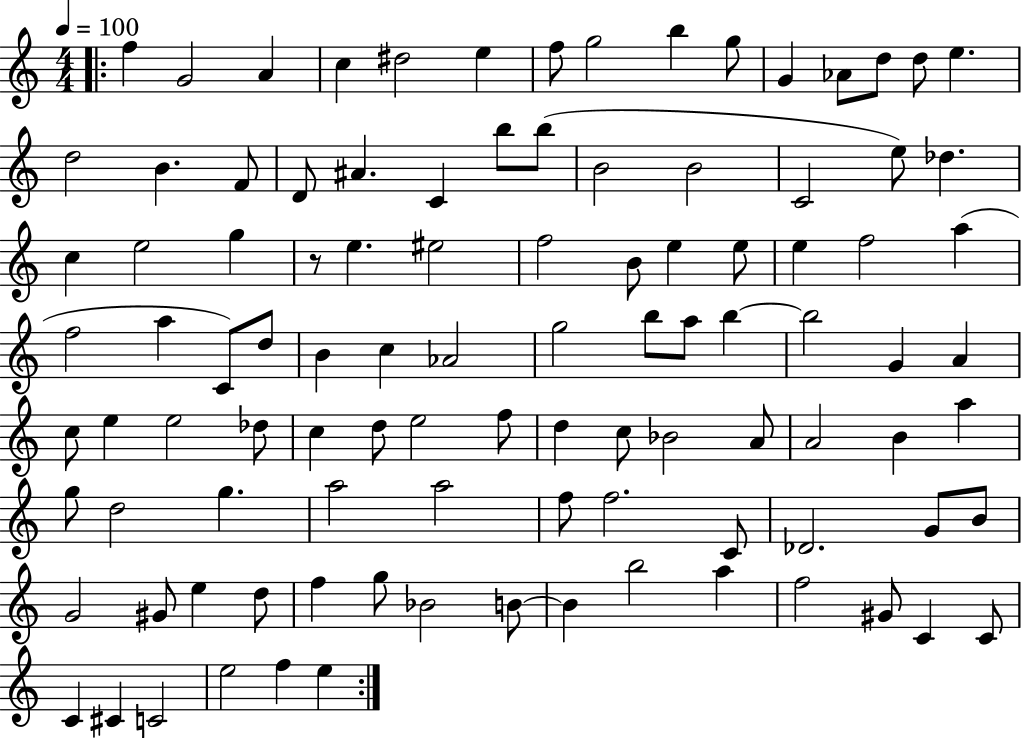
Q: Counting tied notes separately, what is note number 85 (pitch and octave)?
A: F5